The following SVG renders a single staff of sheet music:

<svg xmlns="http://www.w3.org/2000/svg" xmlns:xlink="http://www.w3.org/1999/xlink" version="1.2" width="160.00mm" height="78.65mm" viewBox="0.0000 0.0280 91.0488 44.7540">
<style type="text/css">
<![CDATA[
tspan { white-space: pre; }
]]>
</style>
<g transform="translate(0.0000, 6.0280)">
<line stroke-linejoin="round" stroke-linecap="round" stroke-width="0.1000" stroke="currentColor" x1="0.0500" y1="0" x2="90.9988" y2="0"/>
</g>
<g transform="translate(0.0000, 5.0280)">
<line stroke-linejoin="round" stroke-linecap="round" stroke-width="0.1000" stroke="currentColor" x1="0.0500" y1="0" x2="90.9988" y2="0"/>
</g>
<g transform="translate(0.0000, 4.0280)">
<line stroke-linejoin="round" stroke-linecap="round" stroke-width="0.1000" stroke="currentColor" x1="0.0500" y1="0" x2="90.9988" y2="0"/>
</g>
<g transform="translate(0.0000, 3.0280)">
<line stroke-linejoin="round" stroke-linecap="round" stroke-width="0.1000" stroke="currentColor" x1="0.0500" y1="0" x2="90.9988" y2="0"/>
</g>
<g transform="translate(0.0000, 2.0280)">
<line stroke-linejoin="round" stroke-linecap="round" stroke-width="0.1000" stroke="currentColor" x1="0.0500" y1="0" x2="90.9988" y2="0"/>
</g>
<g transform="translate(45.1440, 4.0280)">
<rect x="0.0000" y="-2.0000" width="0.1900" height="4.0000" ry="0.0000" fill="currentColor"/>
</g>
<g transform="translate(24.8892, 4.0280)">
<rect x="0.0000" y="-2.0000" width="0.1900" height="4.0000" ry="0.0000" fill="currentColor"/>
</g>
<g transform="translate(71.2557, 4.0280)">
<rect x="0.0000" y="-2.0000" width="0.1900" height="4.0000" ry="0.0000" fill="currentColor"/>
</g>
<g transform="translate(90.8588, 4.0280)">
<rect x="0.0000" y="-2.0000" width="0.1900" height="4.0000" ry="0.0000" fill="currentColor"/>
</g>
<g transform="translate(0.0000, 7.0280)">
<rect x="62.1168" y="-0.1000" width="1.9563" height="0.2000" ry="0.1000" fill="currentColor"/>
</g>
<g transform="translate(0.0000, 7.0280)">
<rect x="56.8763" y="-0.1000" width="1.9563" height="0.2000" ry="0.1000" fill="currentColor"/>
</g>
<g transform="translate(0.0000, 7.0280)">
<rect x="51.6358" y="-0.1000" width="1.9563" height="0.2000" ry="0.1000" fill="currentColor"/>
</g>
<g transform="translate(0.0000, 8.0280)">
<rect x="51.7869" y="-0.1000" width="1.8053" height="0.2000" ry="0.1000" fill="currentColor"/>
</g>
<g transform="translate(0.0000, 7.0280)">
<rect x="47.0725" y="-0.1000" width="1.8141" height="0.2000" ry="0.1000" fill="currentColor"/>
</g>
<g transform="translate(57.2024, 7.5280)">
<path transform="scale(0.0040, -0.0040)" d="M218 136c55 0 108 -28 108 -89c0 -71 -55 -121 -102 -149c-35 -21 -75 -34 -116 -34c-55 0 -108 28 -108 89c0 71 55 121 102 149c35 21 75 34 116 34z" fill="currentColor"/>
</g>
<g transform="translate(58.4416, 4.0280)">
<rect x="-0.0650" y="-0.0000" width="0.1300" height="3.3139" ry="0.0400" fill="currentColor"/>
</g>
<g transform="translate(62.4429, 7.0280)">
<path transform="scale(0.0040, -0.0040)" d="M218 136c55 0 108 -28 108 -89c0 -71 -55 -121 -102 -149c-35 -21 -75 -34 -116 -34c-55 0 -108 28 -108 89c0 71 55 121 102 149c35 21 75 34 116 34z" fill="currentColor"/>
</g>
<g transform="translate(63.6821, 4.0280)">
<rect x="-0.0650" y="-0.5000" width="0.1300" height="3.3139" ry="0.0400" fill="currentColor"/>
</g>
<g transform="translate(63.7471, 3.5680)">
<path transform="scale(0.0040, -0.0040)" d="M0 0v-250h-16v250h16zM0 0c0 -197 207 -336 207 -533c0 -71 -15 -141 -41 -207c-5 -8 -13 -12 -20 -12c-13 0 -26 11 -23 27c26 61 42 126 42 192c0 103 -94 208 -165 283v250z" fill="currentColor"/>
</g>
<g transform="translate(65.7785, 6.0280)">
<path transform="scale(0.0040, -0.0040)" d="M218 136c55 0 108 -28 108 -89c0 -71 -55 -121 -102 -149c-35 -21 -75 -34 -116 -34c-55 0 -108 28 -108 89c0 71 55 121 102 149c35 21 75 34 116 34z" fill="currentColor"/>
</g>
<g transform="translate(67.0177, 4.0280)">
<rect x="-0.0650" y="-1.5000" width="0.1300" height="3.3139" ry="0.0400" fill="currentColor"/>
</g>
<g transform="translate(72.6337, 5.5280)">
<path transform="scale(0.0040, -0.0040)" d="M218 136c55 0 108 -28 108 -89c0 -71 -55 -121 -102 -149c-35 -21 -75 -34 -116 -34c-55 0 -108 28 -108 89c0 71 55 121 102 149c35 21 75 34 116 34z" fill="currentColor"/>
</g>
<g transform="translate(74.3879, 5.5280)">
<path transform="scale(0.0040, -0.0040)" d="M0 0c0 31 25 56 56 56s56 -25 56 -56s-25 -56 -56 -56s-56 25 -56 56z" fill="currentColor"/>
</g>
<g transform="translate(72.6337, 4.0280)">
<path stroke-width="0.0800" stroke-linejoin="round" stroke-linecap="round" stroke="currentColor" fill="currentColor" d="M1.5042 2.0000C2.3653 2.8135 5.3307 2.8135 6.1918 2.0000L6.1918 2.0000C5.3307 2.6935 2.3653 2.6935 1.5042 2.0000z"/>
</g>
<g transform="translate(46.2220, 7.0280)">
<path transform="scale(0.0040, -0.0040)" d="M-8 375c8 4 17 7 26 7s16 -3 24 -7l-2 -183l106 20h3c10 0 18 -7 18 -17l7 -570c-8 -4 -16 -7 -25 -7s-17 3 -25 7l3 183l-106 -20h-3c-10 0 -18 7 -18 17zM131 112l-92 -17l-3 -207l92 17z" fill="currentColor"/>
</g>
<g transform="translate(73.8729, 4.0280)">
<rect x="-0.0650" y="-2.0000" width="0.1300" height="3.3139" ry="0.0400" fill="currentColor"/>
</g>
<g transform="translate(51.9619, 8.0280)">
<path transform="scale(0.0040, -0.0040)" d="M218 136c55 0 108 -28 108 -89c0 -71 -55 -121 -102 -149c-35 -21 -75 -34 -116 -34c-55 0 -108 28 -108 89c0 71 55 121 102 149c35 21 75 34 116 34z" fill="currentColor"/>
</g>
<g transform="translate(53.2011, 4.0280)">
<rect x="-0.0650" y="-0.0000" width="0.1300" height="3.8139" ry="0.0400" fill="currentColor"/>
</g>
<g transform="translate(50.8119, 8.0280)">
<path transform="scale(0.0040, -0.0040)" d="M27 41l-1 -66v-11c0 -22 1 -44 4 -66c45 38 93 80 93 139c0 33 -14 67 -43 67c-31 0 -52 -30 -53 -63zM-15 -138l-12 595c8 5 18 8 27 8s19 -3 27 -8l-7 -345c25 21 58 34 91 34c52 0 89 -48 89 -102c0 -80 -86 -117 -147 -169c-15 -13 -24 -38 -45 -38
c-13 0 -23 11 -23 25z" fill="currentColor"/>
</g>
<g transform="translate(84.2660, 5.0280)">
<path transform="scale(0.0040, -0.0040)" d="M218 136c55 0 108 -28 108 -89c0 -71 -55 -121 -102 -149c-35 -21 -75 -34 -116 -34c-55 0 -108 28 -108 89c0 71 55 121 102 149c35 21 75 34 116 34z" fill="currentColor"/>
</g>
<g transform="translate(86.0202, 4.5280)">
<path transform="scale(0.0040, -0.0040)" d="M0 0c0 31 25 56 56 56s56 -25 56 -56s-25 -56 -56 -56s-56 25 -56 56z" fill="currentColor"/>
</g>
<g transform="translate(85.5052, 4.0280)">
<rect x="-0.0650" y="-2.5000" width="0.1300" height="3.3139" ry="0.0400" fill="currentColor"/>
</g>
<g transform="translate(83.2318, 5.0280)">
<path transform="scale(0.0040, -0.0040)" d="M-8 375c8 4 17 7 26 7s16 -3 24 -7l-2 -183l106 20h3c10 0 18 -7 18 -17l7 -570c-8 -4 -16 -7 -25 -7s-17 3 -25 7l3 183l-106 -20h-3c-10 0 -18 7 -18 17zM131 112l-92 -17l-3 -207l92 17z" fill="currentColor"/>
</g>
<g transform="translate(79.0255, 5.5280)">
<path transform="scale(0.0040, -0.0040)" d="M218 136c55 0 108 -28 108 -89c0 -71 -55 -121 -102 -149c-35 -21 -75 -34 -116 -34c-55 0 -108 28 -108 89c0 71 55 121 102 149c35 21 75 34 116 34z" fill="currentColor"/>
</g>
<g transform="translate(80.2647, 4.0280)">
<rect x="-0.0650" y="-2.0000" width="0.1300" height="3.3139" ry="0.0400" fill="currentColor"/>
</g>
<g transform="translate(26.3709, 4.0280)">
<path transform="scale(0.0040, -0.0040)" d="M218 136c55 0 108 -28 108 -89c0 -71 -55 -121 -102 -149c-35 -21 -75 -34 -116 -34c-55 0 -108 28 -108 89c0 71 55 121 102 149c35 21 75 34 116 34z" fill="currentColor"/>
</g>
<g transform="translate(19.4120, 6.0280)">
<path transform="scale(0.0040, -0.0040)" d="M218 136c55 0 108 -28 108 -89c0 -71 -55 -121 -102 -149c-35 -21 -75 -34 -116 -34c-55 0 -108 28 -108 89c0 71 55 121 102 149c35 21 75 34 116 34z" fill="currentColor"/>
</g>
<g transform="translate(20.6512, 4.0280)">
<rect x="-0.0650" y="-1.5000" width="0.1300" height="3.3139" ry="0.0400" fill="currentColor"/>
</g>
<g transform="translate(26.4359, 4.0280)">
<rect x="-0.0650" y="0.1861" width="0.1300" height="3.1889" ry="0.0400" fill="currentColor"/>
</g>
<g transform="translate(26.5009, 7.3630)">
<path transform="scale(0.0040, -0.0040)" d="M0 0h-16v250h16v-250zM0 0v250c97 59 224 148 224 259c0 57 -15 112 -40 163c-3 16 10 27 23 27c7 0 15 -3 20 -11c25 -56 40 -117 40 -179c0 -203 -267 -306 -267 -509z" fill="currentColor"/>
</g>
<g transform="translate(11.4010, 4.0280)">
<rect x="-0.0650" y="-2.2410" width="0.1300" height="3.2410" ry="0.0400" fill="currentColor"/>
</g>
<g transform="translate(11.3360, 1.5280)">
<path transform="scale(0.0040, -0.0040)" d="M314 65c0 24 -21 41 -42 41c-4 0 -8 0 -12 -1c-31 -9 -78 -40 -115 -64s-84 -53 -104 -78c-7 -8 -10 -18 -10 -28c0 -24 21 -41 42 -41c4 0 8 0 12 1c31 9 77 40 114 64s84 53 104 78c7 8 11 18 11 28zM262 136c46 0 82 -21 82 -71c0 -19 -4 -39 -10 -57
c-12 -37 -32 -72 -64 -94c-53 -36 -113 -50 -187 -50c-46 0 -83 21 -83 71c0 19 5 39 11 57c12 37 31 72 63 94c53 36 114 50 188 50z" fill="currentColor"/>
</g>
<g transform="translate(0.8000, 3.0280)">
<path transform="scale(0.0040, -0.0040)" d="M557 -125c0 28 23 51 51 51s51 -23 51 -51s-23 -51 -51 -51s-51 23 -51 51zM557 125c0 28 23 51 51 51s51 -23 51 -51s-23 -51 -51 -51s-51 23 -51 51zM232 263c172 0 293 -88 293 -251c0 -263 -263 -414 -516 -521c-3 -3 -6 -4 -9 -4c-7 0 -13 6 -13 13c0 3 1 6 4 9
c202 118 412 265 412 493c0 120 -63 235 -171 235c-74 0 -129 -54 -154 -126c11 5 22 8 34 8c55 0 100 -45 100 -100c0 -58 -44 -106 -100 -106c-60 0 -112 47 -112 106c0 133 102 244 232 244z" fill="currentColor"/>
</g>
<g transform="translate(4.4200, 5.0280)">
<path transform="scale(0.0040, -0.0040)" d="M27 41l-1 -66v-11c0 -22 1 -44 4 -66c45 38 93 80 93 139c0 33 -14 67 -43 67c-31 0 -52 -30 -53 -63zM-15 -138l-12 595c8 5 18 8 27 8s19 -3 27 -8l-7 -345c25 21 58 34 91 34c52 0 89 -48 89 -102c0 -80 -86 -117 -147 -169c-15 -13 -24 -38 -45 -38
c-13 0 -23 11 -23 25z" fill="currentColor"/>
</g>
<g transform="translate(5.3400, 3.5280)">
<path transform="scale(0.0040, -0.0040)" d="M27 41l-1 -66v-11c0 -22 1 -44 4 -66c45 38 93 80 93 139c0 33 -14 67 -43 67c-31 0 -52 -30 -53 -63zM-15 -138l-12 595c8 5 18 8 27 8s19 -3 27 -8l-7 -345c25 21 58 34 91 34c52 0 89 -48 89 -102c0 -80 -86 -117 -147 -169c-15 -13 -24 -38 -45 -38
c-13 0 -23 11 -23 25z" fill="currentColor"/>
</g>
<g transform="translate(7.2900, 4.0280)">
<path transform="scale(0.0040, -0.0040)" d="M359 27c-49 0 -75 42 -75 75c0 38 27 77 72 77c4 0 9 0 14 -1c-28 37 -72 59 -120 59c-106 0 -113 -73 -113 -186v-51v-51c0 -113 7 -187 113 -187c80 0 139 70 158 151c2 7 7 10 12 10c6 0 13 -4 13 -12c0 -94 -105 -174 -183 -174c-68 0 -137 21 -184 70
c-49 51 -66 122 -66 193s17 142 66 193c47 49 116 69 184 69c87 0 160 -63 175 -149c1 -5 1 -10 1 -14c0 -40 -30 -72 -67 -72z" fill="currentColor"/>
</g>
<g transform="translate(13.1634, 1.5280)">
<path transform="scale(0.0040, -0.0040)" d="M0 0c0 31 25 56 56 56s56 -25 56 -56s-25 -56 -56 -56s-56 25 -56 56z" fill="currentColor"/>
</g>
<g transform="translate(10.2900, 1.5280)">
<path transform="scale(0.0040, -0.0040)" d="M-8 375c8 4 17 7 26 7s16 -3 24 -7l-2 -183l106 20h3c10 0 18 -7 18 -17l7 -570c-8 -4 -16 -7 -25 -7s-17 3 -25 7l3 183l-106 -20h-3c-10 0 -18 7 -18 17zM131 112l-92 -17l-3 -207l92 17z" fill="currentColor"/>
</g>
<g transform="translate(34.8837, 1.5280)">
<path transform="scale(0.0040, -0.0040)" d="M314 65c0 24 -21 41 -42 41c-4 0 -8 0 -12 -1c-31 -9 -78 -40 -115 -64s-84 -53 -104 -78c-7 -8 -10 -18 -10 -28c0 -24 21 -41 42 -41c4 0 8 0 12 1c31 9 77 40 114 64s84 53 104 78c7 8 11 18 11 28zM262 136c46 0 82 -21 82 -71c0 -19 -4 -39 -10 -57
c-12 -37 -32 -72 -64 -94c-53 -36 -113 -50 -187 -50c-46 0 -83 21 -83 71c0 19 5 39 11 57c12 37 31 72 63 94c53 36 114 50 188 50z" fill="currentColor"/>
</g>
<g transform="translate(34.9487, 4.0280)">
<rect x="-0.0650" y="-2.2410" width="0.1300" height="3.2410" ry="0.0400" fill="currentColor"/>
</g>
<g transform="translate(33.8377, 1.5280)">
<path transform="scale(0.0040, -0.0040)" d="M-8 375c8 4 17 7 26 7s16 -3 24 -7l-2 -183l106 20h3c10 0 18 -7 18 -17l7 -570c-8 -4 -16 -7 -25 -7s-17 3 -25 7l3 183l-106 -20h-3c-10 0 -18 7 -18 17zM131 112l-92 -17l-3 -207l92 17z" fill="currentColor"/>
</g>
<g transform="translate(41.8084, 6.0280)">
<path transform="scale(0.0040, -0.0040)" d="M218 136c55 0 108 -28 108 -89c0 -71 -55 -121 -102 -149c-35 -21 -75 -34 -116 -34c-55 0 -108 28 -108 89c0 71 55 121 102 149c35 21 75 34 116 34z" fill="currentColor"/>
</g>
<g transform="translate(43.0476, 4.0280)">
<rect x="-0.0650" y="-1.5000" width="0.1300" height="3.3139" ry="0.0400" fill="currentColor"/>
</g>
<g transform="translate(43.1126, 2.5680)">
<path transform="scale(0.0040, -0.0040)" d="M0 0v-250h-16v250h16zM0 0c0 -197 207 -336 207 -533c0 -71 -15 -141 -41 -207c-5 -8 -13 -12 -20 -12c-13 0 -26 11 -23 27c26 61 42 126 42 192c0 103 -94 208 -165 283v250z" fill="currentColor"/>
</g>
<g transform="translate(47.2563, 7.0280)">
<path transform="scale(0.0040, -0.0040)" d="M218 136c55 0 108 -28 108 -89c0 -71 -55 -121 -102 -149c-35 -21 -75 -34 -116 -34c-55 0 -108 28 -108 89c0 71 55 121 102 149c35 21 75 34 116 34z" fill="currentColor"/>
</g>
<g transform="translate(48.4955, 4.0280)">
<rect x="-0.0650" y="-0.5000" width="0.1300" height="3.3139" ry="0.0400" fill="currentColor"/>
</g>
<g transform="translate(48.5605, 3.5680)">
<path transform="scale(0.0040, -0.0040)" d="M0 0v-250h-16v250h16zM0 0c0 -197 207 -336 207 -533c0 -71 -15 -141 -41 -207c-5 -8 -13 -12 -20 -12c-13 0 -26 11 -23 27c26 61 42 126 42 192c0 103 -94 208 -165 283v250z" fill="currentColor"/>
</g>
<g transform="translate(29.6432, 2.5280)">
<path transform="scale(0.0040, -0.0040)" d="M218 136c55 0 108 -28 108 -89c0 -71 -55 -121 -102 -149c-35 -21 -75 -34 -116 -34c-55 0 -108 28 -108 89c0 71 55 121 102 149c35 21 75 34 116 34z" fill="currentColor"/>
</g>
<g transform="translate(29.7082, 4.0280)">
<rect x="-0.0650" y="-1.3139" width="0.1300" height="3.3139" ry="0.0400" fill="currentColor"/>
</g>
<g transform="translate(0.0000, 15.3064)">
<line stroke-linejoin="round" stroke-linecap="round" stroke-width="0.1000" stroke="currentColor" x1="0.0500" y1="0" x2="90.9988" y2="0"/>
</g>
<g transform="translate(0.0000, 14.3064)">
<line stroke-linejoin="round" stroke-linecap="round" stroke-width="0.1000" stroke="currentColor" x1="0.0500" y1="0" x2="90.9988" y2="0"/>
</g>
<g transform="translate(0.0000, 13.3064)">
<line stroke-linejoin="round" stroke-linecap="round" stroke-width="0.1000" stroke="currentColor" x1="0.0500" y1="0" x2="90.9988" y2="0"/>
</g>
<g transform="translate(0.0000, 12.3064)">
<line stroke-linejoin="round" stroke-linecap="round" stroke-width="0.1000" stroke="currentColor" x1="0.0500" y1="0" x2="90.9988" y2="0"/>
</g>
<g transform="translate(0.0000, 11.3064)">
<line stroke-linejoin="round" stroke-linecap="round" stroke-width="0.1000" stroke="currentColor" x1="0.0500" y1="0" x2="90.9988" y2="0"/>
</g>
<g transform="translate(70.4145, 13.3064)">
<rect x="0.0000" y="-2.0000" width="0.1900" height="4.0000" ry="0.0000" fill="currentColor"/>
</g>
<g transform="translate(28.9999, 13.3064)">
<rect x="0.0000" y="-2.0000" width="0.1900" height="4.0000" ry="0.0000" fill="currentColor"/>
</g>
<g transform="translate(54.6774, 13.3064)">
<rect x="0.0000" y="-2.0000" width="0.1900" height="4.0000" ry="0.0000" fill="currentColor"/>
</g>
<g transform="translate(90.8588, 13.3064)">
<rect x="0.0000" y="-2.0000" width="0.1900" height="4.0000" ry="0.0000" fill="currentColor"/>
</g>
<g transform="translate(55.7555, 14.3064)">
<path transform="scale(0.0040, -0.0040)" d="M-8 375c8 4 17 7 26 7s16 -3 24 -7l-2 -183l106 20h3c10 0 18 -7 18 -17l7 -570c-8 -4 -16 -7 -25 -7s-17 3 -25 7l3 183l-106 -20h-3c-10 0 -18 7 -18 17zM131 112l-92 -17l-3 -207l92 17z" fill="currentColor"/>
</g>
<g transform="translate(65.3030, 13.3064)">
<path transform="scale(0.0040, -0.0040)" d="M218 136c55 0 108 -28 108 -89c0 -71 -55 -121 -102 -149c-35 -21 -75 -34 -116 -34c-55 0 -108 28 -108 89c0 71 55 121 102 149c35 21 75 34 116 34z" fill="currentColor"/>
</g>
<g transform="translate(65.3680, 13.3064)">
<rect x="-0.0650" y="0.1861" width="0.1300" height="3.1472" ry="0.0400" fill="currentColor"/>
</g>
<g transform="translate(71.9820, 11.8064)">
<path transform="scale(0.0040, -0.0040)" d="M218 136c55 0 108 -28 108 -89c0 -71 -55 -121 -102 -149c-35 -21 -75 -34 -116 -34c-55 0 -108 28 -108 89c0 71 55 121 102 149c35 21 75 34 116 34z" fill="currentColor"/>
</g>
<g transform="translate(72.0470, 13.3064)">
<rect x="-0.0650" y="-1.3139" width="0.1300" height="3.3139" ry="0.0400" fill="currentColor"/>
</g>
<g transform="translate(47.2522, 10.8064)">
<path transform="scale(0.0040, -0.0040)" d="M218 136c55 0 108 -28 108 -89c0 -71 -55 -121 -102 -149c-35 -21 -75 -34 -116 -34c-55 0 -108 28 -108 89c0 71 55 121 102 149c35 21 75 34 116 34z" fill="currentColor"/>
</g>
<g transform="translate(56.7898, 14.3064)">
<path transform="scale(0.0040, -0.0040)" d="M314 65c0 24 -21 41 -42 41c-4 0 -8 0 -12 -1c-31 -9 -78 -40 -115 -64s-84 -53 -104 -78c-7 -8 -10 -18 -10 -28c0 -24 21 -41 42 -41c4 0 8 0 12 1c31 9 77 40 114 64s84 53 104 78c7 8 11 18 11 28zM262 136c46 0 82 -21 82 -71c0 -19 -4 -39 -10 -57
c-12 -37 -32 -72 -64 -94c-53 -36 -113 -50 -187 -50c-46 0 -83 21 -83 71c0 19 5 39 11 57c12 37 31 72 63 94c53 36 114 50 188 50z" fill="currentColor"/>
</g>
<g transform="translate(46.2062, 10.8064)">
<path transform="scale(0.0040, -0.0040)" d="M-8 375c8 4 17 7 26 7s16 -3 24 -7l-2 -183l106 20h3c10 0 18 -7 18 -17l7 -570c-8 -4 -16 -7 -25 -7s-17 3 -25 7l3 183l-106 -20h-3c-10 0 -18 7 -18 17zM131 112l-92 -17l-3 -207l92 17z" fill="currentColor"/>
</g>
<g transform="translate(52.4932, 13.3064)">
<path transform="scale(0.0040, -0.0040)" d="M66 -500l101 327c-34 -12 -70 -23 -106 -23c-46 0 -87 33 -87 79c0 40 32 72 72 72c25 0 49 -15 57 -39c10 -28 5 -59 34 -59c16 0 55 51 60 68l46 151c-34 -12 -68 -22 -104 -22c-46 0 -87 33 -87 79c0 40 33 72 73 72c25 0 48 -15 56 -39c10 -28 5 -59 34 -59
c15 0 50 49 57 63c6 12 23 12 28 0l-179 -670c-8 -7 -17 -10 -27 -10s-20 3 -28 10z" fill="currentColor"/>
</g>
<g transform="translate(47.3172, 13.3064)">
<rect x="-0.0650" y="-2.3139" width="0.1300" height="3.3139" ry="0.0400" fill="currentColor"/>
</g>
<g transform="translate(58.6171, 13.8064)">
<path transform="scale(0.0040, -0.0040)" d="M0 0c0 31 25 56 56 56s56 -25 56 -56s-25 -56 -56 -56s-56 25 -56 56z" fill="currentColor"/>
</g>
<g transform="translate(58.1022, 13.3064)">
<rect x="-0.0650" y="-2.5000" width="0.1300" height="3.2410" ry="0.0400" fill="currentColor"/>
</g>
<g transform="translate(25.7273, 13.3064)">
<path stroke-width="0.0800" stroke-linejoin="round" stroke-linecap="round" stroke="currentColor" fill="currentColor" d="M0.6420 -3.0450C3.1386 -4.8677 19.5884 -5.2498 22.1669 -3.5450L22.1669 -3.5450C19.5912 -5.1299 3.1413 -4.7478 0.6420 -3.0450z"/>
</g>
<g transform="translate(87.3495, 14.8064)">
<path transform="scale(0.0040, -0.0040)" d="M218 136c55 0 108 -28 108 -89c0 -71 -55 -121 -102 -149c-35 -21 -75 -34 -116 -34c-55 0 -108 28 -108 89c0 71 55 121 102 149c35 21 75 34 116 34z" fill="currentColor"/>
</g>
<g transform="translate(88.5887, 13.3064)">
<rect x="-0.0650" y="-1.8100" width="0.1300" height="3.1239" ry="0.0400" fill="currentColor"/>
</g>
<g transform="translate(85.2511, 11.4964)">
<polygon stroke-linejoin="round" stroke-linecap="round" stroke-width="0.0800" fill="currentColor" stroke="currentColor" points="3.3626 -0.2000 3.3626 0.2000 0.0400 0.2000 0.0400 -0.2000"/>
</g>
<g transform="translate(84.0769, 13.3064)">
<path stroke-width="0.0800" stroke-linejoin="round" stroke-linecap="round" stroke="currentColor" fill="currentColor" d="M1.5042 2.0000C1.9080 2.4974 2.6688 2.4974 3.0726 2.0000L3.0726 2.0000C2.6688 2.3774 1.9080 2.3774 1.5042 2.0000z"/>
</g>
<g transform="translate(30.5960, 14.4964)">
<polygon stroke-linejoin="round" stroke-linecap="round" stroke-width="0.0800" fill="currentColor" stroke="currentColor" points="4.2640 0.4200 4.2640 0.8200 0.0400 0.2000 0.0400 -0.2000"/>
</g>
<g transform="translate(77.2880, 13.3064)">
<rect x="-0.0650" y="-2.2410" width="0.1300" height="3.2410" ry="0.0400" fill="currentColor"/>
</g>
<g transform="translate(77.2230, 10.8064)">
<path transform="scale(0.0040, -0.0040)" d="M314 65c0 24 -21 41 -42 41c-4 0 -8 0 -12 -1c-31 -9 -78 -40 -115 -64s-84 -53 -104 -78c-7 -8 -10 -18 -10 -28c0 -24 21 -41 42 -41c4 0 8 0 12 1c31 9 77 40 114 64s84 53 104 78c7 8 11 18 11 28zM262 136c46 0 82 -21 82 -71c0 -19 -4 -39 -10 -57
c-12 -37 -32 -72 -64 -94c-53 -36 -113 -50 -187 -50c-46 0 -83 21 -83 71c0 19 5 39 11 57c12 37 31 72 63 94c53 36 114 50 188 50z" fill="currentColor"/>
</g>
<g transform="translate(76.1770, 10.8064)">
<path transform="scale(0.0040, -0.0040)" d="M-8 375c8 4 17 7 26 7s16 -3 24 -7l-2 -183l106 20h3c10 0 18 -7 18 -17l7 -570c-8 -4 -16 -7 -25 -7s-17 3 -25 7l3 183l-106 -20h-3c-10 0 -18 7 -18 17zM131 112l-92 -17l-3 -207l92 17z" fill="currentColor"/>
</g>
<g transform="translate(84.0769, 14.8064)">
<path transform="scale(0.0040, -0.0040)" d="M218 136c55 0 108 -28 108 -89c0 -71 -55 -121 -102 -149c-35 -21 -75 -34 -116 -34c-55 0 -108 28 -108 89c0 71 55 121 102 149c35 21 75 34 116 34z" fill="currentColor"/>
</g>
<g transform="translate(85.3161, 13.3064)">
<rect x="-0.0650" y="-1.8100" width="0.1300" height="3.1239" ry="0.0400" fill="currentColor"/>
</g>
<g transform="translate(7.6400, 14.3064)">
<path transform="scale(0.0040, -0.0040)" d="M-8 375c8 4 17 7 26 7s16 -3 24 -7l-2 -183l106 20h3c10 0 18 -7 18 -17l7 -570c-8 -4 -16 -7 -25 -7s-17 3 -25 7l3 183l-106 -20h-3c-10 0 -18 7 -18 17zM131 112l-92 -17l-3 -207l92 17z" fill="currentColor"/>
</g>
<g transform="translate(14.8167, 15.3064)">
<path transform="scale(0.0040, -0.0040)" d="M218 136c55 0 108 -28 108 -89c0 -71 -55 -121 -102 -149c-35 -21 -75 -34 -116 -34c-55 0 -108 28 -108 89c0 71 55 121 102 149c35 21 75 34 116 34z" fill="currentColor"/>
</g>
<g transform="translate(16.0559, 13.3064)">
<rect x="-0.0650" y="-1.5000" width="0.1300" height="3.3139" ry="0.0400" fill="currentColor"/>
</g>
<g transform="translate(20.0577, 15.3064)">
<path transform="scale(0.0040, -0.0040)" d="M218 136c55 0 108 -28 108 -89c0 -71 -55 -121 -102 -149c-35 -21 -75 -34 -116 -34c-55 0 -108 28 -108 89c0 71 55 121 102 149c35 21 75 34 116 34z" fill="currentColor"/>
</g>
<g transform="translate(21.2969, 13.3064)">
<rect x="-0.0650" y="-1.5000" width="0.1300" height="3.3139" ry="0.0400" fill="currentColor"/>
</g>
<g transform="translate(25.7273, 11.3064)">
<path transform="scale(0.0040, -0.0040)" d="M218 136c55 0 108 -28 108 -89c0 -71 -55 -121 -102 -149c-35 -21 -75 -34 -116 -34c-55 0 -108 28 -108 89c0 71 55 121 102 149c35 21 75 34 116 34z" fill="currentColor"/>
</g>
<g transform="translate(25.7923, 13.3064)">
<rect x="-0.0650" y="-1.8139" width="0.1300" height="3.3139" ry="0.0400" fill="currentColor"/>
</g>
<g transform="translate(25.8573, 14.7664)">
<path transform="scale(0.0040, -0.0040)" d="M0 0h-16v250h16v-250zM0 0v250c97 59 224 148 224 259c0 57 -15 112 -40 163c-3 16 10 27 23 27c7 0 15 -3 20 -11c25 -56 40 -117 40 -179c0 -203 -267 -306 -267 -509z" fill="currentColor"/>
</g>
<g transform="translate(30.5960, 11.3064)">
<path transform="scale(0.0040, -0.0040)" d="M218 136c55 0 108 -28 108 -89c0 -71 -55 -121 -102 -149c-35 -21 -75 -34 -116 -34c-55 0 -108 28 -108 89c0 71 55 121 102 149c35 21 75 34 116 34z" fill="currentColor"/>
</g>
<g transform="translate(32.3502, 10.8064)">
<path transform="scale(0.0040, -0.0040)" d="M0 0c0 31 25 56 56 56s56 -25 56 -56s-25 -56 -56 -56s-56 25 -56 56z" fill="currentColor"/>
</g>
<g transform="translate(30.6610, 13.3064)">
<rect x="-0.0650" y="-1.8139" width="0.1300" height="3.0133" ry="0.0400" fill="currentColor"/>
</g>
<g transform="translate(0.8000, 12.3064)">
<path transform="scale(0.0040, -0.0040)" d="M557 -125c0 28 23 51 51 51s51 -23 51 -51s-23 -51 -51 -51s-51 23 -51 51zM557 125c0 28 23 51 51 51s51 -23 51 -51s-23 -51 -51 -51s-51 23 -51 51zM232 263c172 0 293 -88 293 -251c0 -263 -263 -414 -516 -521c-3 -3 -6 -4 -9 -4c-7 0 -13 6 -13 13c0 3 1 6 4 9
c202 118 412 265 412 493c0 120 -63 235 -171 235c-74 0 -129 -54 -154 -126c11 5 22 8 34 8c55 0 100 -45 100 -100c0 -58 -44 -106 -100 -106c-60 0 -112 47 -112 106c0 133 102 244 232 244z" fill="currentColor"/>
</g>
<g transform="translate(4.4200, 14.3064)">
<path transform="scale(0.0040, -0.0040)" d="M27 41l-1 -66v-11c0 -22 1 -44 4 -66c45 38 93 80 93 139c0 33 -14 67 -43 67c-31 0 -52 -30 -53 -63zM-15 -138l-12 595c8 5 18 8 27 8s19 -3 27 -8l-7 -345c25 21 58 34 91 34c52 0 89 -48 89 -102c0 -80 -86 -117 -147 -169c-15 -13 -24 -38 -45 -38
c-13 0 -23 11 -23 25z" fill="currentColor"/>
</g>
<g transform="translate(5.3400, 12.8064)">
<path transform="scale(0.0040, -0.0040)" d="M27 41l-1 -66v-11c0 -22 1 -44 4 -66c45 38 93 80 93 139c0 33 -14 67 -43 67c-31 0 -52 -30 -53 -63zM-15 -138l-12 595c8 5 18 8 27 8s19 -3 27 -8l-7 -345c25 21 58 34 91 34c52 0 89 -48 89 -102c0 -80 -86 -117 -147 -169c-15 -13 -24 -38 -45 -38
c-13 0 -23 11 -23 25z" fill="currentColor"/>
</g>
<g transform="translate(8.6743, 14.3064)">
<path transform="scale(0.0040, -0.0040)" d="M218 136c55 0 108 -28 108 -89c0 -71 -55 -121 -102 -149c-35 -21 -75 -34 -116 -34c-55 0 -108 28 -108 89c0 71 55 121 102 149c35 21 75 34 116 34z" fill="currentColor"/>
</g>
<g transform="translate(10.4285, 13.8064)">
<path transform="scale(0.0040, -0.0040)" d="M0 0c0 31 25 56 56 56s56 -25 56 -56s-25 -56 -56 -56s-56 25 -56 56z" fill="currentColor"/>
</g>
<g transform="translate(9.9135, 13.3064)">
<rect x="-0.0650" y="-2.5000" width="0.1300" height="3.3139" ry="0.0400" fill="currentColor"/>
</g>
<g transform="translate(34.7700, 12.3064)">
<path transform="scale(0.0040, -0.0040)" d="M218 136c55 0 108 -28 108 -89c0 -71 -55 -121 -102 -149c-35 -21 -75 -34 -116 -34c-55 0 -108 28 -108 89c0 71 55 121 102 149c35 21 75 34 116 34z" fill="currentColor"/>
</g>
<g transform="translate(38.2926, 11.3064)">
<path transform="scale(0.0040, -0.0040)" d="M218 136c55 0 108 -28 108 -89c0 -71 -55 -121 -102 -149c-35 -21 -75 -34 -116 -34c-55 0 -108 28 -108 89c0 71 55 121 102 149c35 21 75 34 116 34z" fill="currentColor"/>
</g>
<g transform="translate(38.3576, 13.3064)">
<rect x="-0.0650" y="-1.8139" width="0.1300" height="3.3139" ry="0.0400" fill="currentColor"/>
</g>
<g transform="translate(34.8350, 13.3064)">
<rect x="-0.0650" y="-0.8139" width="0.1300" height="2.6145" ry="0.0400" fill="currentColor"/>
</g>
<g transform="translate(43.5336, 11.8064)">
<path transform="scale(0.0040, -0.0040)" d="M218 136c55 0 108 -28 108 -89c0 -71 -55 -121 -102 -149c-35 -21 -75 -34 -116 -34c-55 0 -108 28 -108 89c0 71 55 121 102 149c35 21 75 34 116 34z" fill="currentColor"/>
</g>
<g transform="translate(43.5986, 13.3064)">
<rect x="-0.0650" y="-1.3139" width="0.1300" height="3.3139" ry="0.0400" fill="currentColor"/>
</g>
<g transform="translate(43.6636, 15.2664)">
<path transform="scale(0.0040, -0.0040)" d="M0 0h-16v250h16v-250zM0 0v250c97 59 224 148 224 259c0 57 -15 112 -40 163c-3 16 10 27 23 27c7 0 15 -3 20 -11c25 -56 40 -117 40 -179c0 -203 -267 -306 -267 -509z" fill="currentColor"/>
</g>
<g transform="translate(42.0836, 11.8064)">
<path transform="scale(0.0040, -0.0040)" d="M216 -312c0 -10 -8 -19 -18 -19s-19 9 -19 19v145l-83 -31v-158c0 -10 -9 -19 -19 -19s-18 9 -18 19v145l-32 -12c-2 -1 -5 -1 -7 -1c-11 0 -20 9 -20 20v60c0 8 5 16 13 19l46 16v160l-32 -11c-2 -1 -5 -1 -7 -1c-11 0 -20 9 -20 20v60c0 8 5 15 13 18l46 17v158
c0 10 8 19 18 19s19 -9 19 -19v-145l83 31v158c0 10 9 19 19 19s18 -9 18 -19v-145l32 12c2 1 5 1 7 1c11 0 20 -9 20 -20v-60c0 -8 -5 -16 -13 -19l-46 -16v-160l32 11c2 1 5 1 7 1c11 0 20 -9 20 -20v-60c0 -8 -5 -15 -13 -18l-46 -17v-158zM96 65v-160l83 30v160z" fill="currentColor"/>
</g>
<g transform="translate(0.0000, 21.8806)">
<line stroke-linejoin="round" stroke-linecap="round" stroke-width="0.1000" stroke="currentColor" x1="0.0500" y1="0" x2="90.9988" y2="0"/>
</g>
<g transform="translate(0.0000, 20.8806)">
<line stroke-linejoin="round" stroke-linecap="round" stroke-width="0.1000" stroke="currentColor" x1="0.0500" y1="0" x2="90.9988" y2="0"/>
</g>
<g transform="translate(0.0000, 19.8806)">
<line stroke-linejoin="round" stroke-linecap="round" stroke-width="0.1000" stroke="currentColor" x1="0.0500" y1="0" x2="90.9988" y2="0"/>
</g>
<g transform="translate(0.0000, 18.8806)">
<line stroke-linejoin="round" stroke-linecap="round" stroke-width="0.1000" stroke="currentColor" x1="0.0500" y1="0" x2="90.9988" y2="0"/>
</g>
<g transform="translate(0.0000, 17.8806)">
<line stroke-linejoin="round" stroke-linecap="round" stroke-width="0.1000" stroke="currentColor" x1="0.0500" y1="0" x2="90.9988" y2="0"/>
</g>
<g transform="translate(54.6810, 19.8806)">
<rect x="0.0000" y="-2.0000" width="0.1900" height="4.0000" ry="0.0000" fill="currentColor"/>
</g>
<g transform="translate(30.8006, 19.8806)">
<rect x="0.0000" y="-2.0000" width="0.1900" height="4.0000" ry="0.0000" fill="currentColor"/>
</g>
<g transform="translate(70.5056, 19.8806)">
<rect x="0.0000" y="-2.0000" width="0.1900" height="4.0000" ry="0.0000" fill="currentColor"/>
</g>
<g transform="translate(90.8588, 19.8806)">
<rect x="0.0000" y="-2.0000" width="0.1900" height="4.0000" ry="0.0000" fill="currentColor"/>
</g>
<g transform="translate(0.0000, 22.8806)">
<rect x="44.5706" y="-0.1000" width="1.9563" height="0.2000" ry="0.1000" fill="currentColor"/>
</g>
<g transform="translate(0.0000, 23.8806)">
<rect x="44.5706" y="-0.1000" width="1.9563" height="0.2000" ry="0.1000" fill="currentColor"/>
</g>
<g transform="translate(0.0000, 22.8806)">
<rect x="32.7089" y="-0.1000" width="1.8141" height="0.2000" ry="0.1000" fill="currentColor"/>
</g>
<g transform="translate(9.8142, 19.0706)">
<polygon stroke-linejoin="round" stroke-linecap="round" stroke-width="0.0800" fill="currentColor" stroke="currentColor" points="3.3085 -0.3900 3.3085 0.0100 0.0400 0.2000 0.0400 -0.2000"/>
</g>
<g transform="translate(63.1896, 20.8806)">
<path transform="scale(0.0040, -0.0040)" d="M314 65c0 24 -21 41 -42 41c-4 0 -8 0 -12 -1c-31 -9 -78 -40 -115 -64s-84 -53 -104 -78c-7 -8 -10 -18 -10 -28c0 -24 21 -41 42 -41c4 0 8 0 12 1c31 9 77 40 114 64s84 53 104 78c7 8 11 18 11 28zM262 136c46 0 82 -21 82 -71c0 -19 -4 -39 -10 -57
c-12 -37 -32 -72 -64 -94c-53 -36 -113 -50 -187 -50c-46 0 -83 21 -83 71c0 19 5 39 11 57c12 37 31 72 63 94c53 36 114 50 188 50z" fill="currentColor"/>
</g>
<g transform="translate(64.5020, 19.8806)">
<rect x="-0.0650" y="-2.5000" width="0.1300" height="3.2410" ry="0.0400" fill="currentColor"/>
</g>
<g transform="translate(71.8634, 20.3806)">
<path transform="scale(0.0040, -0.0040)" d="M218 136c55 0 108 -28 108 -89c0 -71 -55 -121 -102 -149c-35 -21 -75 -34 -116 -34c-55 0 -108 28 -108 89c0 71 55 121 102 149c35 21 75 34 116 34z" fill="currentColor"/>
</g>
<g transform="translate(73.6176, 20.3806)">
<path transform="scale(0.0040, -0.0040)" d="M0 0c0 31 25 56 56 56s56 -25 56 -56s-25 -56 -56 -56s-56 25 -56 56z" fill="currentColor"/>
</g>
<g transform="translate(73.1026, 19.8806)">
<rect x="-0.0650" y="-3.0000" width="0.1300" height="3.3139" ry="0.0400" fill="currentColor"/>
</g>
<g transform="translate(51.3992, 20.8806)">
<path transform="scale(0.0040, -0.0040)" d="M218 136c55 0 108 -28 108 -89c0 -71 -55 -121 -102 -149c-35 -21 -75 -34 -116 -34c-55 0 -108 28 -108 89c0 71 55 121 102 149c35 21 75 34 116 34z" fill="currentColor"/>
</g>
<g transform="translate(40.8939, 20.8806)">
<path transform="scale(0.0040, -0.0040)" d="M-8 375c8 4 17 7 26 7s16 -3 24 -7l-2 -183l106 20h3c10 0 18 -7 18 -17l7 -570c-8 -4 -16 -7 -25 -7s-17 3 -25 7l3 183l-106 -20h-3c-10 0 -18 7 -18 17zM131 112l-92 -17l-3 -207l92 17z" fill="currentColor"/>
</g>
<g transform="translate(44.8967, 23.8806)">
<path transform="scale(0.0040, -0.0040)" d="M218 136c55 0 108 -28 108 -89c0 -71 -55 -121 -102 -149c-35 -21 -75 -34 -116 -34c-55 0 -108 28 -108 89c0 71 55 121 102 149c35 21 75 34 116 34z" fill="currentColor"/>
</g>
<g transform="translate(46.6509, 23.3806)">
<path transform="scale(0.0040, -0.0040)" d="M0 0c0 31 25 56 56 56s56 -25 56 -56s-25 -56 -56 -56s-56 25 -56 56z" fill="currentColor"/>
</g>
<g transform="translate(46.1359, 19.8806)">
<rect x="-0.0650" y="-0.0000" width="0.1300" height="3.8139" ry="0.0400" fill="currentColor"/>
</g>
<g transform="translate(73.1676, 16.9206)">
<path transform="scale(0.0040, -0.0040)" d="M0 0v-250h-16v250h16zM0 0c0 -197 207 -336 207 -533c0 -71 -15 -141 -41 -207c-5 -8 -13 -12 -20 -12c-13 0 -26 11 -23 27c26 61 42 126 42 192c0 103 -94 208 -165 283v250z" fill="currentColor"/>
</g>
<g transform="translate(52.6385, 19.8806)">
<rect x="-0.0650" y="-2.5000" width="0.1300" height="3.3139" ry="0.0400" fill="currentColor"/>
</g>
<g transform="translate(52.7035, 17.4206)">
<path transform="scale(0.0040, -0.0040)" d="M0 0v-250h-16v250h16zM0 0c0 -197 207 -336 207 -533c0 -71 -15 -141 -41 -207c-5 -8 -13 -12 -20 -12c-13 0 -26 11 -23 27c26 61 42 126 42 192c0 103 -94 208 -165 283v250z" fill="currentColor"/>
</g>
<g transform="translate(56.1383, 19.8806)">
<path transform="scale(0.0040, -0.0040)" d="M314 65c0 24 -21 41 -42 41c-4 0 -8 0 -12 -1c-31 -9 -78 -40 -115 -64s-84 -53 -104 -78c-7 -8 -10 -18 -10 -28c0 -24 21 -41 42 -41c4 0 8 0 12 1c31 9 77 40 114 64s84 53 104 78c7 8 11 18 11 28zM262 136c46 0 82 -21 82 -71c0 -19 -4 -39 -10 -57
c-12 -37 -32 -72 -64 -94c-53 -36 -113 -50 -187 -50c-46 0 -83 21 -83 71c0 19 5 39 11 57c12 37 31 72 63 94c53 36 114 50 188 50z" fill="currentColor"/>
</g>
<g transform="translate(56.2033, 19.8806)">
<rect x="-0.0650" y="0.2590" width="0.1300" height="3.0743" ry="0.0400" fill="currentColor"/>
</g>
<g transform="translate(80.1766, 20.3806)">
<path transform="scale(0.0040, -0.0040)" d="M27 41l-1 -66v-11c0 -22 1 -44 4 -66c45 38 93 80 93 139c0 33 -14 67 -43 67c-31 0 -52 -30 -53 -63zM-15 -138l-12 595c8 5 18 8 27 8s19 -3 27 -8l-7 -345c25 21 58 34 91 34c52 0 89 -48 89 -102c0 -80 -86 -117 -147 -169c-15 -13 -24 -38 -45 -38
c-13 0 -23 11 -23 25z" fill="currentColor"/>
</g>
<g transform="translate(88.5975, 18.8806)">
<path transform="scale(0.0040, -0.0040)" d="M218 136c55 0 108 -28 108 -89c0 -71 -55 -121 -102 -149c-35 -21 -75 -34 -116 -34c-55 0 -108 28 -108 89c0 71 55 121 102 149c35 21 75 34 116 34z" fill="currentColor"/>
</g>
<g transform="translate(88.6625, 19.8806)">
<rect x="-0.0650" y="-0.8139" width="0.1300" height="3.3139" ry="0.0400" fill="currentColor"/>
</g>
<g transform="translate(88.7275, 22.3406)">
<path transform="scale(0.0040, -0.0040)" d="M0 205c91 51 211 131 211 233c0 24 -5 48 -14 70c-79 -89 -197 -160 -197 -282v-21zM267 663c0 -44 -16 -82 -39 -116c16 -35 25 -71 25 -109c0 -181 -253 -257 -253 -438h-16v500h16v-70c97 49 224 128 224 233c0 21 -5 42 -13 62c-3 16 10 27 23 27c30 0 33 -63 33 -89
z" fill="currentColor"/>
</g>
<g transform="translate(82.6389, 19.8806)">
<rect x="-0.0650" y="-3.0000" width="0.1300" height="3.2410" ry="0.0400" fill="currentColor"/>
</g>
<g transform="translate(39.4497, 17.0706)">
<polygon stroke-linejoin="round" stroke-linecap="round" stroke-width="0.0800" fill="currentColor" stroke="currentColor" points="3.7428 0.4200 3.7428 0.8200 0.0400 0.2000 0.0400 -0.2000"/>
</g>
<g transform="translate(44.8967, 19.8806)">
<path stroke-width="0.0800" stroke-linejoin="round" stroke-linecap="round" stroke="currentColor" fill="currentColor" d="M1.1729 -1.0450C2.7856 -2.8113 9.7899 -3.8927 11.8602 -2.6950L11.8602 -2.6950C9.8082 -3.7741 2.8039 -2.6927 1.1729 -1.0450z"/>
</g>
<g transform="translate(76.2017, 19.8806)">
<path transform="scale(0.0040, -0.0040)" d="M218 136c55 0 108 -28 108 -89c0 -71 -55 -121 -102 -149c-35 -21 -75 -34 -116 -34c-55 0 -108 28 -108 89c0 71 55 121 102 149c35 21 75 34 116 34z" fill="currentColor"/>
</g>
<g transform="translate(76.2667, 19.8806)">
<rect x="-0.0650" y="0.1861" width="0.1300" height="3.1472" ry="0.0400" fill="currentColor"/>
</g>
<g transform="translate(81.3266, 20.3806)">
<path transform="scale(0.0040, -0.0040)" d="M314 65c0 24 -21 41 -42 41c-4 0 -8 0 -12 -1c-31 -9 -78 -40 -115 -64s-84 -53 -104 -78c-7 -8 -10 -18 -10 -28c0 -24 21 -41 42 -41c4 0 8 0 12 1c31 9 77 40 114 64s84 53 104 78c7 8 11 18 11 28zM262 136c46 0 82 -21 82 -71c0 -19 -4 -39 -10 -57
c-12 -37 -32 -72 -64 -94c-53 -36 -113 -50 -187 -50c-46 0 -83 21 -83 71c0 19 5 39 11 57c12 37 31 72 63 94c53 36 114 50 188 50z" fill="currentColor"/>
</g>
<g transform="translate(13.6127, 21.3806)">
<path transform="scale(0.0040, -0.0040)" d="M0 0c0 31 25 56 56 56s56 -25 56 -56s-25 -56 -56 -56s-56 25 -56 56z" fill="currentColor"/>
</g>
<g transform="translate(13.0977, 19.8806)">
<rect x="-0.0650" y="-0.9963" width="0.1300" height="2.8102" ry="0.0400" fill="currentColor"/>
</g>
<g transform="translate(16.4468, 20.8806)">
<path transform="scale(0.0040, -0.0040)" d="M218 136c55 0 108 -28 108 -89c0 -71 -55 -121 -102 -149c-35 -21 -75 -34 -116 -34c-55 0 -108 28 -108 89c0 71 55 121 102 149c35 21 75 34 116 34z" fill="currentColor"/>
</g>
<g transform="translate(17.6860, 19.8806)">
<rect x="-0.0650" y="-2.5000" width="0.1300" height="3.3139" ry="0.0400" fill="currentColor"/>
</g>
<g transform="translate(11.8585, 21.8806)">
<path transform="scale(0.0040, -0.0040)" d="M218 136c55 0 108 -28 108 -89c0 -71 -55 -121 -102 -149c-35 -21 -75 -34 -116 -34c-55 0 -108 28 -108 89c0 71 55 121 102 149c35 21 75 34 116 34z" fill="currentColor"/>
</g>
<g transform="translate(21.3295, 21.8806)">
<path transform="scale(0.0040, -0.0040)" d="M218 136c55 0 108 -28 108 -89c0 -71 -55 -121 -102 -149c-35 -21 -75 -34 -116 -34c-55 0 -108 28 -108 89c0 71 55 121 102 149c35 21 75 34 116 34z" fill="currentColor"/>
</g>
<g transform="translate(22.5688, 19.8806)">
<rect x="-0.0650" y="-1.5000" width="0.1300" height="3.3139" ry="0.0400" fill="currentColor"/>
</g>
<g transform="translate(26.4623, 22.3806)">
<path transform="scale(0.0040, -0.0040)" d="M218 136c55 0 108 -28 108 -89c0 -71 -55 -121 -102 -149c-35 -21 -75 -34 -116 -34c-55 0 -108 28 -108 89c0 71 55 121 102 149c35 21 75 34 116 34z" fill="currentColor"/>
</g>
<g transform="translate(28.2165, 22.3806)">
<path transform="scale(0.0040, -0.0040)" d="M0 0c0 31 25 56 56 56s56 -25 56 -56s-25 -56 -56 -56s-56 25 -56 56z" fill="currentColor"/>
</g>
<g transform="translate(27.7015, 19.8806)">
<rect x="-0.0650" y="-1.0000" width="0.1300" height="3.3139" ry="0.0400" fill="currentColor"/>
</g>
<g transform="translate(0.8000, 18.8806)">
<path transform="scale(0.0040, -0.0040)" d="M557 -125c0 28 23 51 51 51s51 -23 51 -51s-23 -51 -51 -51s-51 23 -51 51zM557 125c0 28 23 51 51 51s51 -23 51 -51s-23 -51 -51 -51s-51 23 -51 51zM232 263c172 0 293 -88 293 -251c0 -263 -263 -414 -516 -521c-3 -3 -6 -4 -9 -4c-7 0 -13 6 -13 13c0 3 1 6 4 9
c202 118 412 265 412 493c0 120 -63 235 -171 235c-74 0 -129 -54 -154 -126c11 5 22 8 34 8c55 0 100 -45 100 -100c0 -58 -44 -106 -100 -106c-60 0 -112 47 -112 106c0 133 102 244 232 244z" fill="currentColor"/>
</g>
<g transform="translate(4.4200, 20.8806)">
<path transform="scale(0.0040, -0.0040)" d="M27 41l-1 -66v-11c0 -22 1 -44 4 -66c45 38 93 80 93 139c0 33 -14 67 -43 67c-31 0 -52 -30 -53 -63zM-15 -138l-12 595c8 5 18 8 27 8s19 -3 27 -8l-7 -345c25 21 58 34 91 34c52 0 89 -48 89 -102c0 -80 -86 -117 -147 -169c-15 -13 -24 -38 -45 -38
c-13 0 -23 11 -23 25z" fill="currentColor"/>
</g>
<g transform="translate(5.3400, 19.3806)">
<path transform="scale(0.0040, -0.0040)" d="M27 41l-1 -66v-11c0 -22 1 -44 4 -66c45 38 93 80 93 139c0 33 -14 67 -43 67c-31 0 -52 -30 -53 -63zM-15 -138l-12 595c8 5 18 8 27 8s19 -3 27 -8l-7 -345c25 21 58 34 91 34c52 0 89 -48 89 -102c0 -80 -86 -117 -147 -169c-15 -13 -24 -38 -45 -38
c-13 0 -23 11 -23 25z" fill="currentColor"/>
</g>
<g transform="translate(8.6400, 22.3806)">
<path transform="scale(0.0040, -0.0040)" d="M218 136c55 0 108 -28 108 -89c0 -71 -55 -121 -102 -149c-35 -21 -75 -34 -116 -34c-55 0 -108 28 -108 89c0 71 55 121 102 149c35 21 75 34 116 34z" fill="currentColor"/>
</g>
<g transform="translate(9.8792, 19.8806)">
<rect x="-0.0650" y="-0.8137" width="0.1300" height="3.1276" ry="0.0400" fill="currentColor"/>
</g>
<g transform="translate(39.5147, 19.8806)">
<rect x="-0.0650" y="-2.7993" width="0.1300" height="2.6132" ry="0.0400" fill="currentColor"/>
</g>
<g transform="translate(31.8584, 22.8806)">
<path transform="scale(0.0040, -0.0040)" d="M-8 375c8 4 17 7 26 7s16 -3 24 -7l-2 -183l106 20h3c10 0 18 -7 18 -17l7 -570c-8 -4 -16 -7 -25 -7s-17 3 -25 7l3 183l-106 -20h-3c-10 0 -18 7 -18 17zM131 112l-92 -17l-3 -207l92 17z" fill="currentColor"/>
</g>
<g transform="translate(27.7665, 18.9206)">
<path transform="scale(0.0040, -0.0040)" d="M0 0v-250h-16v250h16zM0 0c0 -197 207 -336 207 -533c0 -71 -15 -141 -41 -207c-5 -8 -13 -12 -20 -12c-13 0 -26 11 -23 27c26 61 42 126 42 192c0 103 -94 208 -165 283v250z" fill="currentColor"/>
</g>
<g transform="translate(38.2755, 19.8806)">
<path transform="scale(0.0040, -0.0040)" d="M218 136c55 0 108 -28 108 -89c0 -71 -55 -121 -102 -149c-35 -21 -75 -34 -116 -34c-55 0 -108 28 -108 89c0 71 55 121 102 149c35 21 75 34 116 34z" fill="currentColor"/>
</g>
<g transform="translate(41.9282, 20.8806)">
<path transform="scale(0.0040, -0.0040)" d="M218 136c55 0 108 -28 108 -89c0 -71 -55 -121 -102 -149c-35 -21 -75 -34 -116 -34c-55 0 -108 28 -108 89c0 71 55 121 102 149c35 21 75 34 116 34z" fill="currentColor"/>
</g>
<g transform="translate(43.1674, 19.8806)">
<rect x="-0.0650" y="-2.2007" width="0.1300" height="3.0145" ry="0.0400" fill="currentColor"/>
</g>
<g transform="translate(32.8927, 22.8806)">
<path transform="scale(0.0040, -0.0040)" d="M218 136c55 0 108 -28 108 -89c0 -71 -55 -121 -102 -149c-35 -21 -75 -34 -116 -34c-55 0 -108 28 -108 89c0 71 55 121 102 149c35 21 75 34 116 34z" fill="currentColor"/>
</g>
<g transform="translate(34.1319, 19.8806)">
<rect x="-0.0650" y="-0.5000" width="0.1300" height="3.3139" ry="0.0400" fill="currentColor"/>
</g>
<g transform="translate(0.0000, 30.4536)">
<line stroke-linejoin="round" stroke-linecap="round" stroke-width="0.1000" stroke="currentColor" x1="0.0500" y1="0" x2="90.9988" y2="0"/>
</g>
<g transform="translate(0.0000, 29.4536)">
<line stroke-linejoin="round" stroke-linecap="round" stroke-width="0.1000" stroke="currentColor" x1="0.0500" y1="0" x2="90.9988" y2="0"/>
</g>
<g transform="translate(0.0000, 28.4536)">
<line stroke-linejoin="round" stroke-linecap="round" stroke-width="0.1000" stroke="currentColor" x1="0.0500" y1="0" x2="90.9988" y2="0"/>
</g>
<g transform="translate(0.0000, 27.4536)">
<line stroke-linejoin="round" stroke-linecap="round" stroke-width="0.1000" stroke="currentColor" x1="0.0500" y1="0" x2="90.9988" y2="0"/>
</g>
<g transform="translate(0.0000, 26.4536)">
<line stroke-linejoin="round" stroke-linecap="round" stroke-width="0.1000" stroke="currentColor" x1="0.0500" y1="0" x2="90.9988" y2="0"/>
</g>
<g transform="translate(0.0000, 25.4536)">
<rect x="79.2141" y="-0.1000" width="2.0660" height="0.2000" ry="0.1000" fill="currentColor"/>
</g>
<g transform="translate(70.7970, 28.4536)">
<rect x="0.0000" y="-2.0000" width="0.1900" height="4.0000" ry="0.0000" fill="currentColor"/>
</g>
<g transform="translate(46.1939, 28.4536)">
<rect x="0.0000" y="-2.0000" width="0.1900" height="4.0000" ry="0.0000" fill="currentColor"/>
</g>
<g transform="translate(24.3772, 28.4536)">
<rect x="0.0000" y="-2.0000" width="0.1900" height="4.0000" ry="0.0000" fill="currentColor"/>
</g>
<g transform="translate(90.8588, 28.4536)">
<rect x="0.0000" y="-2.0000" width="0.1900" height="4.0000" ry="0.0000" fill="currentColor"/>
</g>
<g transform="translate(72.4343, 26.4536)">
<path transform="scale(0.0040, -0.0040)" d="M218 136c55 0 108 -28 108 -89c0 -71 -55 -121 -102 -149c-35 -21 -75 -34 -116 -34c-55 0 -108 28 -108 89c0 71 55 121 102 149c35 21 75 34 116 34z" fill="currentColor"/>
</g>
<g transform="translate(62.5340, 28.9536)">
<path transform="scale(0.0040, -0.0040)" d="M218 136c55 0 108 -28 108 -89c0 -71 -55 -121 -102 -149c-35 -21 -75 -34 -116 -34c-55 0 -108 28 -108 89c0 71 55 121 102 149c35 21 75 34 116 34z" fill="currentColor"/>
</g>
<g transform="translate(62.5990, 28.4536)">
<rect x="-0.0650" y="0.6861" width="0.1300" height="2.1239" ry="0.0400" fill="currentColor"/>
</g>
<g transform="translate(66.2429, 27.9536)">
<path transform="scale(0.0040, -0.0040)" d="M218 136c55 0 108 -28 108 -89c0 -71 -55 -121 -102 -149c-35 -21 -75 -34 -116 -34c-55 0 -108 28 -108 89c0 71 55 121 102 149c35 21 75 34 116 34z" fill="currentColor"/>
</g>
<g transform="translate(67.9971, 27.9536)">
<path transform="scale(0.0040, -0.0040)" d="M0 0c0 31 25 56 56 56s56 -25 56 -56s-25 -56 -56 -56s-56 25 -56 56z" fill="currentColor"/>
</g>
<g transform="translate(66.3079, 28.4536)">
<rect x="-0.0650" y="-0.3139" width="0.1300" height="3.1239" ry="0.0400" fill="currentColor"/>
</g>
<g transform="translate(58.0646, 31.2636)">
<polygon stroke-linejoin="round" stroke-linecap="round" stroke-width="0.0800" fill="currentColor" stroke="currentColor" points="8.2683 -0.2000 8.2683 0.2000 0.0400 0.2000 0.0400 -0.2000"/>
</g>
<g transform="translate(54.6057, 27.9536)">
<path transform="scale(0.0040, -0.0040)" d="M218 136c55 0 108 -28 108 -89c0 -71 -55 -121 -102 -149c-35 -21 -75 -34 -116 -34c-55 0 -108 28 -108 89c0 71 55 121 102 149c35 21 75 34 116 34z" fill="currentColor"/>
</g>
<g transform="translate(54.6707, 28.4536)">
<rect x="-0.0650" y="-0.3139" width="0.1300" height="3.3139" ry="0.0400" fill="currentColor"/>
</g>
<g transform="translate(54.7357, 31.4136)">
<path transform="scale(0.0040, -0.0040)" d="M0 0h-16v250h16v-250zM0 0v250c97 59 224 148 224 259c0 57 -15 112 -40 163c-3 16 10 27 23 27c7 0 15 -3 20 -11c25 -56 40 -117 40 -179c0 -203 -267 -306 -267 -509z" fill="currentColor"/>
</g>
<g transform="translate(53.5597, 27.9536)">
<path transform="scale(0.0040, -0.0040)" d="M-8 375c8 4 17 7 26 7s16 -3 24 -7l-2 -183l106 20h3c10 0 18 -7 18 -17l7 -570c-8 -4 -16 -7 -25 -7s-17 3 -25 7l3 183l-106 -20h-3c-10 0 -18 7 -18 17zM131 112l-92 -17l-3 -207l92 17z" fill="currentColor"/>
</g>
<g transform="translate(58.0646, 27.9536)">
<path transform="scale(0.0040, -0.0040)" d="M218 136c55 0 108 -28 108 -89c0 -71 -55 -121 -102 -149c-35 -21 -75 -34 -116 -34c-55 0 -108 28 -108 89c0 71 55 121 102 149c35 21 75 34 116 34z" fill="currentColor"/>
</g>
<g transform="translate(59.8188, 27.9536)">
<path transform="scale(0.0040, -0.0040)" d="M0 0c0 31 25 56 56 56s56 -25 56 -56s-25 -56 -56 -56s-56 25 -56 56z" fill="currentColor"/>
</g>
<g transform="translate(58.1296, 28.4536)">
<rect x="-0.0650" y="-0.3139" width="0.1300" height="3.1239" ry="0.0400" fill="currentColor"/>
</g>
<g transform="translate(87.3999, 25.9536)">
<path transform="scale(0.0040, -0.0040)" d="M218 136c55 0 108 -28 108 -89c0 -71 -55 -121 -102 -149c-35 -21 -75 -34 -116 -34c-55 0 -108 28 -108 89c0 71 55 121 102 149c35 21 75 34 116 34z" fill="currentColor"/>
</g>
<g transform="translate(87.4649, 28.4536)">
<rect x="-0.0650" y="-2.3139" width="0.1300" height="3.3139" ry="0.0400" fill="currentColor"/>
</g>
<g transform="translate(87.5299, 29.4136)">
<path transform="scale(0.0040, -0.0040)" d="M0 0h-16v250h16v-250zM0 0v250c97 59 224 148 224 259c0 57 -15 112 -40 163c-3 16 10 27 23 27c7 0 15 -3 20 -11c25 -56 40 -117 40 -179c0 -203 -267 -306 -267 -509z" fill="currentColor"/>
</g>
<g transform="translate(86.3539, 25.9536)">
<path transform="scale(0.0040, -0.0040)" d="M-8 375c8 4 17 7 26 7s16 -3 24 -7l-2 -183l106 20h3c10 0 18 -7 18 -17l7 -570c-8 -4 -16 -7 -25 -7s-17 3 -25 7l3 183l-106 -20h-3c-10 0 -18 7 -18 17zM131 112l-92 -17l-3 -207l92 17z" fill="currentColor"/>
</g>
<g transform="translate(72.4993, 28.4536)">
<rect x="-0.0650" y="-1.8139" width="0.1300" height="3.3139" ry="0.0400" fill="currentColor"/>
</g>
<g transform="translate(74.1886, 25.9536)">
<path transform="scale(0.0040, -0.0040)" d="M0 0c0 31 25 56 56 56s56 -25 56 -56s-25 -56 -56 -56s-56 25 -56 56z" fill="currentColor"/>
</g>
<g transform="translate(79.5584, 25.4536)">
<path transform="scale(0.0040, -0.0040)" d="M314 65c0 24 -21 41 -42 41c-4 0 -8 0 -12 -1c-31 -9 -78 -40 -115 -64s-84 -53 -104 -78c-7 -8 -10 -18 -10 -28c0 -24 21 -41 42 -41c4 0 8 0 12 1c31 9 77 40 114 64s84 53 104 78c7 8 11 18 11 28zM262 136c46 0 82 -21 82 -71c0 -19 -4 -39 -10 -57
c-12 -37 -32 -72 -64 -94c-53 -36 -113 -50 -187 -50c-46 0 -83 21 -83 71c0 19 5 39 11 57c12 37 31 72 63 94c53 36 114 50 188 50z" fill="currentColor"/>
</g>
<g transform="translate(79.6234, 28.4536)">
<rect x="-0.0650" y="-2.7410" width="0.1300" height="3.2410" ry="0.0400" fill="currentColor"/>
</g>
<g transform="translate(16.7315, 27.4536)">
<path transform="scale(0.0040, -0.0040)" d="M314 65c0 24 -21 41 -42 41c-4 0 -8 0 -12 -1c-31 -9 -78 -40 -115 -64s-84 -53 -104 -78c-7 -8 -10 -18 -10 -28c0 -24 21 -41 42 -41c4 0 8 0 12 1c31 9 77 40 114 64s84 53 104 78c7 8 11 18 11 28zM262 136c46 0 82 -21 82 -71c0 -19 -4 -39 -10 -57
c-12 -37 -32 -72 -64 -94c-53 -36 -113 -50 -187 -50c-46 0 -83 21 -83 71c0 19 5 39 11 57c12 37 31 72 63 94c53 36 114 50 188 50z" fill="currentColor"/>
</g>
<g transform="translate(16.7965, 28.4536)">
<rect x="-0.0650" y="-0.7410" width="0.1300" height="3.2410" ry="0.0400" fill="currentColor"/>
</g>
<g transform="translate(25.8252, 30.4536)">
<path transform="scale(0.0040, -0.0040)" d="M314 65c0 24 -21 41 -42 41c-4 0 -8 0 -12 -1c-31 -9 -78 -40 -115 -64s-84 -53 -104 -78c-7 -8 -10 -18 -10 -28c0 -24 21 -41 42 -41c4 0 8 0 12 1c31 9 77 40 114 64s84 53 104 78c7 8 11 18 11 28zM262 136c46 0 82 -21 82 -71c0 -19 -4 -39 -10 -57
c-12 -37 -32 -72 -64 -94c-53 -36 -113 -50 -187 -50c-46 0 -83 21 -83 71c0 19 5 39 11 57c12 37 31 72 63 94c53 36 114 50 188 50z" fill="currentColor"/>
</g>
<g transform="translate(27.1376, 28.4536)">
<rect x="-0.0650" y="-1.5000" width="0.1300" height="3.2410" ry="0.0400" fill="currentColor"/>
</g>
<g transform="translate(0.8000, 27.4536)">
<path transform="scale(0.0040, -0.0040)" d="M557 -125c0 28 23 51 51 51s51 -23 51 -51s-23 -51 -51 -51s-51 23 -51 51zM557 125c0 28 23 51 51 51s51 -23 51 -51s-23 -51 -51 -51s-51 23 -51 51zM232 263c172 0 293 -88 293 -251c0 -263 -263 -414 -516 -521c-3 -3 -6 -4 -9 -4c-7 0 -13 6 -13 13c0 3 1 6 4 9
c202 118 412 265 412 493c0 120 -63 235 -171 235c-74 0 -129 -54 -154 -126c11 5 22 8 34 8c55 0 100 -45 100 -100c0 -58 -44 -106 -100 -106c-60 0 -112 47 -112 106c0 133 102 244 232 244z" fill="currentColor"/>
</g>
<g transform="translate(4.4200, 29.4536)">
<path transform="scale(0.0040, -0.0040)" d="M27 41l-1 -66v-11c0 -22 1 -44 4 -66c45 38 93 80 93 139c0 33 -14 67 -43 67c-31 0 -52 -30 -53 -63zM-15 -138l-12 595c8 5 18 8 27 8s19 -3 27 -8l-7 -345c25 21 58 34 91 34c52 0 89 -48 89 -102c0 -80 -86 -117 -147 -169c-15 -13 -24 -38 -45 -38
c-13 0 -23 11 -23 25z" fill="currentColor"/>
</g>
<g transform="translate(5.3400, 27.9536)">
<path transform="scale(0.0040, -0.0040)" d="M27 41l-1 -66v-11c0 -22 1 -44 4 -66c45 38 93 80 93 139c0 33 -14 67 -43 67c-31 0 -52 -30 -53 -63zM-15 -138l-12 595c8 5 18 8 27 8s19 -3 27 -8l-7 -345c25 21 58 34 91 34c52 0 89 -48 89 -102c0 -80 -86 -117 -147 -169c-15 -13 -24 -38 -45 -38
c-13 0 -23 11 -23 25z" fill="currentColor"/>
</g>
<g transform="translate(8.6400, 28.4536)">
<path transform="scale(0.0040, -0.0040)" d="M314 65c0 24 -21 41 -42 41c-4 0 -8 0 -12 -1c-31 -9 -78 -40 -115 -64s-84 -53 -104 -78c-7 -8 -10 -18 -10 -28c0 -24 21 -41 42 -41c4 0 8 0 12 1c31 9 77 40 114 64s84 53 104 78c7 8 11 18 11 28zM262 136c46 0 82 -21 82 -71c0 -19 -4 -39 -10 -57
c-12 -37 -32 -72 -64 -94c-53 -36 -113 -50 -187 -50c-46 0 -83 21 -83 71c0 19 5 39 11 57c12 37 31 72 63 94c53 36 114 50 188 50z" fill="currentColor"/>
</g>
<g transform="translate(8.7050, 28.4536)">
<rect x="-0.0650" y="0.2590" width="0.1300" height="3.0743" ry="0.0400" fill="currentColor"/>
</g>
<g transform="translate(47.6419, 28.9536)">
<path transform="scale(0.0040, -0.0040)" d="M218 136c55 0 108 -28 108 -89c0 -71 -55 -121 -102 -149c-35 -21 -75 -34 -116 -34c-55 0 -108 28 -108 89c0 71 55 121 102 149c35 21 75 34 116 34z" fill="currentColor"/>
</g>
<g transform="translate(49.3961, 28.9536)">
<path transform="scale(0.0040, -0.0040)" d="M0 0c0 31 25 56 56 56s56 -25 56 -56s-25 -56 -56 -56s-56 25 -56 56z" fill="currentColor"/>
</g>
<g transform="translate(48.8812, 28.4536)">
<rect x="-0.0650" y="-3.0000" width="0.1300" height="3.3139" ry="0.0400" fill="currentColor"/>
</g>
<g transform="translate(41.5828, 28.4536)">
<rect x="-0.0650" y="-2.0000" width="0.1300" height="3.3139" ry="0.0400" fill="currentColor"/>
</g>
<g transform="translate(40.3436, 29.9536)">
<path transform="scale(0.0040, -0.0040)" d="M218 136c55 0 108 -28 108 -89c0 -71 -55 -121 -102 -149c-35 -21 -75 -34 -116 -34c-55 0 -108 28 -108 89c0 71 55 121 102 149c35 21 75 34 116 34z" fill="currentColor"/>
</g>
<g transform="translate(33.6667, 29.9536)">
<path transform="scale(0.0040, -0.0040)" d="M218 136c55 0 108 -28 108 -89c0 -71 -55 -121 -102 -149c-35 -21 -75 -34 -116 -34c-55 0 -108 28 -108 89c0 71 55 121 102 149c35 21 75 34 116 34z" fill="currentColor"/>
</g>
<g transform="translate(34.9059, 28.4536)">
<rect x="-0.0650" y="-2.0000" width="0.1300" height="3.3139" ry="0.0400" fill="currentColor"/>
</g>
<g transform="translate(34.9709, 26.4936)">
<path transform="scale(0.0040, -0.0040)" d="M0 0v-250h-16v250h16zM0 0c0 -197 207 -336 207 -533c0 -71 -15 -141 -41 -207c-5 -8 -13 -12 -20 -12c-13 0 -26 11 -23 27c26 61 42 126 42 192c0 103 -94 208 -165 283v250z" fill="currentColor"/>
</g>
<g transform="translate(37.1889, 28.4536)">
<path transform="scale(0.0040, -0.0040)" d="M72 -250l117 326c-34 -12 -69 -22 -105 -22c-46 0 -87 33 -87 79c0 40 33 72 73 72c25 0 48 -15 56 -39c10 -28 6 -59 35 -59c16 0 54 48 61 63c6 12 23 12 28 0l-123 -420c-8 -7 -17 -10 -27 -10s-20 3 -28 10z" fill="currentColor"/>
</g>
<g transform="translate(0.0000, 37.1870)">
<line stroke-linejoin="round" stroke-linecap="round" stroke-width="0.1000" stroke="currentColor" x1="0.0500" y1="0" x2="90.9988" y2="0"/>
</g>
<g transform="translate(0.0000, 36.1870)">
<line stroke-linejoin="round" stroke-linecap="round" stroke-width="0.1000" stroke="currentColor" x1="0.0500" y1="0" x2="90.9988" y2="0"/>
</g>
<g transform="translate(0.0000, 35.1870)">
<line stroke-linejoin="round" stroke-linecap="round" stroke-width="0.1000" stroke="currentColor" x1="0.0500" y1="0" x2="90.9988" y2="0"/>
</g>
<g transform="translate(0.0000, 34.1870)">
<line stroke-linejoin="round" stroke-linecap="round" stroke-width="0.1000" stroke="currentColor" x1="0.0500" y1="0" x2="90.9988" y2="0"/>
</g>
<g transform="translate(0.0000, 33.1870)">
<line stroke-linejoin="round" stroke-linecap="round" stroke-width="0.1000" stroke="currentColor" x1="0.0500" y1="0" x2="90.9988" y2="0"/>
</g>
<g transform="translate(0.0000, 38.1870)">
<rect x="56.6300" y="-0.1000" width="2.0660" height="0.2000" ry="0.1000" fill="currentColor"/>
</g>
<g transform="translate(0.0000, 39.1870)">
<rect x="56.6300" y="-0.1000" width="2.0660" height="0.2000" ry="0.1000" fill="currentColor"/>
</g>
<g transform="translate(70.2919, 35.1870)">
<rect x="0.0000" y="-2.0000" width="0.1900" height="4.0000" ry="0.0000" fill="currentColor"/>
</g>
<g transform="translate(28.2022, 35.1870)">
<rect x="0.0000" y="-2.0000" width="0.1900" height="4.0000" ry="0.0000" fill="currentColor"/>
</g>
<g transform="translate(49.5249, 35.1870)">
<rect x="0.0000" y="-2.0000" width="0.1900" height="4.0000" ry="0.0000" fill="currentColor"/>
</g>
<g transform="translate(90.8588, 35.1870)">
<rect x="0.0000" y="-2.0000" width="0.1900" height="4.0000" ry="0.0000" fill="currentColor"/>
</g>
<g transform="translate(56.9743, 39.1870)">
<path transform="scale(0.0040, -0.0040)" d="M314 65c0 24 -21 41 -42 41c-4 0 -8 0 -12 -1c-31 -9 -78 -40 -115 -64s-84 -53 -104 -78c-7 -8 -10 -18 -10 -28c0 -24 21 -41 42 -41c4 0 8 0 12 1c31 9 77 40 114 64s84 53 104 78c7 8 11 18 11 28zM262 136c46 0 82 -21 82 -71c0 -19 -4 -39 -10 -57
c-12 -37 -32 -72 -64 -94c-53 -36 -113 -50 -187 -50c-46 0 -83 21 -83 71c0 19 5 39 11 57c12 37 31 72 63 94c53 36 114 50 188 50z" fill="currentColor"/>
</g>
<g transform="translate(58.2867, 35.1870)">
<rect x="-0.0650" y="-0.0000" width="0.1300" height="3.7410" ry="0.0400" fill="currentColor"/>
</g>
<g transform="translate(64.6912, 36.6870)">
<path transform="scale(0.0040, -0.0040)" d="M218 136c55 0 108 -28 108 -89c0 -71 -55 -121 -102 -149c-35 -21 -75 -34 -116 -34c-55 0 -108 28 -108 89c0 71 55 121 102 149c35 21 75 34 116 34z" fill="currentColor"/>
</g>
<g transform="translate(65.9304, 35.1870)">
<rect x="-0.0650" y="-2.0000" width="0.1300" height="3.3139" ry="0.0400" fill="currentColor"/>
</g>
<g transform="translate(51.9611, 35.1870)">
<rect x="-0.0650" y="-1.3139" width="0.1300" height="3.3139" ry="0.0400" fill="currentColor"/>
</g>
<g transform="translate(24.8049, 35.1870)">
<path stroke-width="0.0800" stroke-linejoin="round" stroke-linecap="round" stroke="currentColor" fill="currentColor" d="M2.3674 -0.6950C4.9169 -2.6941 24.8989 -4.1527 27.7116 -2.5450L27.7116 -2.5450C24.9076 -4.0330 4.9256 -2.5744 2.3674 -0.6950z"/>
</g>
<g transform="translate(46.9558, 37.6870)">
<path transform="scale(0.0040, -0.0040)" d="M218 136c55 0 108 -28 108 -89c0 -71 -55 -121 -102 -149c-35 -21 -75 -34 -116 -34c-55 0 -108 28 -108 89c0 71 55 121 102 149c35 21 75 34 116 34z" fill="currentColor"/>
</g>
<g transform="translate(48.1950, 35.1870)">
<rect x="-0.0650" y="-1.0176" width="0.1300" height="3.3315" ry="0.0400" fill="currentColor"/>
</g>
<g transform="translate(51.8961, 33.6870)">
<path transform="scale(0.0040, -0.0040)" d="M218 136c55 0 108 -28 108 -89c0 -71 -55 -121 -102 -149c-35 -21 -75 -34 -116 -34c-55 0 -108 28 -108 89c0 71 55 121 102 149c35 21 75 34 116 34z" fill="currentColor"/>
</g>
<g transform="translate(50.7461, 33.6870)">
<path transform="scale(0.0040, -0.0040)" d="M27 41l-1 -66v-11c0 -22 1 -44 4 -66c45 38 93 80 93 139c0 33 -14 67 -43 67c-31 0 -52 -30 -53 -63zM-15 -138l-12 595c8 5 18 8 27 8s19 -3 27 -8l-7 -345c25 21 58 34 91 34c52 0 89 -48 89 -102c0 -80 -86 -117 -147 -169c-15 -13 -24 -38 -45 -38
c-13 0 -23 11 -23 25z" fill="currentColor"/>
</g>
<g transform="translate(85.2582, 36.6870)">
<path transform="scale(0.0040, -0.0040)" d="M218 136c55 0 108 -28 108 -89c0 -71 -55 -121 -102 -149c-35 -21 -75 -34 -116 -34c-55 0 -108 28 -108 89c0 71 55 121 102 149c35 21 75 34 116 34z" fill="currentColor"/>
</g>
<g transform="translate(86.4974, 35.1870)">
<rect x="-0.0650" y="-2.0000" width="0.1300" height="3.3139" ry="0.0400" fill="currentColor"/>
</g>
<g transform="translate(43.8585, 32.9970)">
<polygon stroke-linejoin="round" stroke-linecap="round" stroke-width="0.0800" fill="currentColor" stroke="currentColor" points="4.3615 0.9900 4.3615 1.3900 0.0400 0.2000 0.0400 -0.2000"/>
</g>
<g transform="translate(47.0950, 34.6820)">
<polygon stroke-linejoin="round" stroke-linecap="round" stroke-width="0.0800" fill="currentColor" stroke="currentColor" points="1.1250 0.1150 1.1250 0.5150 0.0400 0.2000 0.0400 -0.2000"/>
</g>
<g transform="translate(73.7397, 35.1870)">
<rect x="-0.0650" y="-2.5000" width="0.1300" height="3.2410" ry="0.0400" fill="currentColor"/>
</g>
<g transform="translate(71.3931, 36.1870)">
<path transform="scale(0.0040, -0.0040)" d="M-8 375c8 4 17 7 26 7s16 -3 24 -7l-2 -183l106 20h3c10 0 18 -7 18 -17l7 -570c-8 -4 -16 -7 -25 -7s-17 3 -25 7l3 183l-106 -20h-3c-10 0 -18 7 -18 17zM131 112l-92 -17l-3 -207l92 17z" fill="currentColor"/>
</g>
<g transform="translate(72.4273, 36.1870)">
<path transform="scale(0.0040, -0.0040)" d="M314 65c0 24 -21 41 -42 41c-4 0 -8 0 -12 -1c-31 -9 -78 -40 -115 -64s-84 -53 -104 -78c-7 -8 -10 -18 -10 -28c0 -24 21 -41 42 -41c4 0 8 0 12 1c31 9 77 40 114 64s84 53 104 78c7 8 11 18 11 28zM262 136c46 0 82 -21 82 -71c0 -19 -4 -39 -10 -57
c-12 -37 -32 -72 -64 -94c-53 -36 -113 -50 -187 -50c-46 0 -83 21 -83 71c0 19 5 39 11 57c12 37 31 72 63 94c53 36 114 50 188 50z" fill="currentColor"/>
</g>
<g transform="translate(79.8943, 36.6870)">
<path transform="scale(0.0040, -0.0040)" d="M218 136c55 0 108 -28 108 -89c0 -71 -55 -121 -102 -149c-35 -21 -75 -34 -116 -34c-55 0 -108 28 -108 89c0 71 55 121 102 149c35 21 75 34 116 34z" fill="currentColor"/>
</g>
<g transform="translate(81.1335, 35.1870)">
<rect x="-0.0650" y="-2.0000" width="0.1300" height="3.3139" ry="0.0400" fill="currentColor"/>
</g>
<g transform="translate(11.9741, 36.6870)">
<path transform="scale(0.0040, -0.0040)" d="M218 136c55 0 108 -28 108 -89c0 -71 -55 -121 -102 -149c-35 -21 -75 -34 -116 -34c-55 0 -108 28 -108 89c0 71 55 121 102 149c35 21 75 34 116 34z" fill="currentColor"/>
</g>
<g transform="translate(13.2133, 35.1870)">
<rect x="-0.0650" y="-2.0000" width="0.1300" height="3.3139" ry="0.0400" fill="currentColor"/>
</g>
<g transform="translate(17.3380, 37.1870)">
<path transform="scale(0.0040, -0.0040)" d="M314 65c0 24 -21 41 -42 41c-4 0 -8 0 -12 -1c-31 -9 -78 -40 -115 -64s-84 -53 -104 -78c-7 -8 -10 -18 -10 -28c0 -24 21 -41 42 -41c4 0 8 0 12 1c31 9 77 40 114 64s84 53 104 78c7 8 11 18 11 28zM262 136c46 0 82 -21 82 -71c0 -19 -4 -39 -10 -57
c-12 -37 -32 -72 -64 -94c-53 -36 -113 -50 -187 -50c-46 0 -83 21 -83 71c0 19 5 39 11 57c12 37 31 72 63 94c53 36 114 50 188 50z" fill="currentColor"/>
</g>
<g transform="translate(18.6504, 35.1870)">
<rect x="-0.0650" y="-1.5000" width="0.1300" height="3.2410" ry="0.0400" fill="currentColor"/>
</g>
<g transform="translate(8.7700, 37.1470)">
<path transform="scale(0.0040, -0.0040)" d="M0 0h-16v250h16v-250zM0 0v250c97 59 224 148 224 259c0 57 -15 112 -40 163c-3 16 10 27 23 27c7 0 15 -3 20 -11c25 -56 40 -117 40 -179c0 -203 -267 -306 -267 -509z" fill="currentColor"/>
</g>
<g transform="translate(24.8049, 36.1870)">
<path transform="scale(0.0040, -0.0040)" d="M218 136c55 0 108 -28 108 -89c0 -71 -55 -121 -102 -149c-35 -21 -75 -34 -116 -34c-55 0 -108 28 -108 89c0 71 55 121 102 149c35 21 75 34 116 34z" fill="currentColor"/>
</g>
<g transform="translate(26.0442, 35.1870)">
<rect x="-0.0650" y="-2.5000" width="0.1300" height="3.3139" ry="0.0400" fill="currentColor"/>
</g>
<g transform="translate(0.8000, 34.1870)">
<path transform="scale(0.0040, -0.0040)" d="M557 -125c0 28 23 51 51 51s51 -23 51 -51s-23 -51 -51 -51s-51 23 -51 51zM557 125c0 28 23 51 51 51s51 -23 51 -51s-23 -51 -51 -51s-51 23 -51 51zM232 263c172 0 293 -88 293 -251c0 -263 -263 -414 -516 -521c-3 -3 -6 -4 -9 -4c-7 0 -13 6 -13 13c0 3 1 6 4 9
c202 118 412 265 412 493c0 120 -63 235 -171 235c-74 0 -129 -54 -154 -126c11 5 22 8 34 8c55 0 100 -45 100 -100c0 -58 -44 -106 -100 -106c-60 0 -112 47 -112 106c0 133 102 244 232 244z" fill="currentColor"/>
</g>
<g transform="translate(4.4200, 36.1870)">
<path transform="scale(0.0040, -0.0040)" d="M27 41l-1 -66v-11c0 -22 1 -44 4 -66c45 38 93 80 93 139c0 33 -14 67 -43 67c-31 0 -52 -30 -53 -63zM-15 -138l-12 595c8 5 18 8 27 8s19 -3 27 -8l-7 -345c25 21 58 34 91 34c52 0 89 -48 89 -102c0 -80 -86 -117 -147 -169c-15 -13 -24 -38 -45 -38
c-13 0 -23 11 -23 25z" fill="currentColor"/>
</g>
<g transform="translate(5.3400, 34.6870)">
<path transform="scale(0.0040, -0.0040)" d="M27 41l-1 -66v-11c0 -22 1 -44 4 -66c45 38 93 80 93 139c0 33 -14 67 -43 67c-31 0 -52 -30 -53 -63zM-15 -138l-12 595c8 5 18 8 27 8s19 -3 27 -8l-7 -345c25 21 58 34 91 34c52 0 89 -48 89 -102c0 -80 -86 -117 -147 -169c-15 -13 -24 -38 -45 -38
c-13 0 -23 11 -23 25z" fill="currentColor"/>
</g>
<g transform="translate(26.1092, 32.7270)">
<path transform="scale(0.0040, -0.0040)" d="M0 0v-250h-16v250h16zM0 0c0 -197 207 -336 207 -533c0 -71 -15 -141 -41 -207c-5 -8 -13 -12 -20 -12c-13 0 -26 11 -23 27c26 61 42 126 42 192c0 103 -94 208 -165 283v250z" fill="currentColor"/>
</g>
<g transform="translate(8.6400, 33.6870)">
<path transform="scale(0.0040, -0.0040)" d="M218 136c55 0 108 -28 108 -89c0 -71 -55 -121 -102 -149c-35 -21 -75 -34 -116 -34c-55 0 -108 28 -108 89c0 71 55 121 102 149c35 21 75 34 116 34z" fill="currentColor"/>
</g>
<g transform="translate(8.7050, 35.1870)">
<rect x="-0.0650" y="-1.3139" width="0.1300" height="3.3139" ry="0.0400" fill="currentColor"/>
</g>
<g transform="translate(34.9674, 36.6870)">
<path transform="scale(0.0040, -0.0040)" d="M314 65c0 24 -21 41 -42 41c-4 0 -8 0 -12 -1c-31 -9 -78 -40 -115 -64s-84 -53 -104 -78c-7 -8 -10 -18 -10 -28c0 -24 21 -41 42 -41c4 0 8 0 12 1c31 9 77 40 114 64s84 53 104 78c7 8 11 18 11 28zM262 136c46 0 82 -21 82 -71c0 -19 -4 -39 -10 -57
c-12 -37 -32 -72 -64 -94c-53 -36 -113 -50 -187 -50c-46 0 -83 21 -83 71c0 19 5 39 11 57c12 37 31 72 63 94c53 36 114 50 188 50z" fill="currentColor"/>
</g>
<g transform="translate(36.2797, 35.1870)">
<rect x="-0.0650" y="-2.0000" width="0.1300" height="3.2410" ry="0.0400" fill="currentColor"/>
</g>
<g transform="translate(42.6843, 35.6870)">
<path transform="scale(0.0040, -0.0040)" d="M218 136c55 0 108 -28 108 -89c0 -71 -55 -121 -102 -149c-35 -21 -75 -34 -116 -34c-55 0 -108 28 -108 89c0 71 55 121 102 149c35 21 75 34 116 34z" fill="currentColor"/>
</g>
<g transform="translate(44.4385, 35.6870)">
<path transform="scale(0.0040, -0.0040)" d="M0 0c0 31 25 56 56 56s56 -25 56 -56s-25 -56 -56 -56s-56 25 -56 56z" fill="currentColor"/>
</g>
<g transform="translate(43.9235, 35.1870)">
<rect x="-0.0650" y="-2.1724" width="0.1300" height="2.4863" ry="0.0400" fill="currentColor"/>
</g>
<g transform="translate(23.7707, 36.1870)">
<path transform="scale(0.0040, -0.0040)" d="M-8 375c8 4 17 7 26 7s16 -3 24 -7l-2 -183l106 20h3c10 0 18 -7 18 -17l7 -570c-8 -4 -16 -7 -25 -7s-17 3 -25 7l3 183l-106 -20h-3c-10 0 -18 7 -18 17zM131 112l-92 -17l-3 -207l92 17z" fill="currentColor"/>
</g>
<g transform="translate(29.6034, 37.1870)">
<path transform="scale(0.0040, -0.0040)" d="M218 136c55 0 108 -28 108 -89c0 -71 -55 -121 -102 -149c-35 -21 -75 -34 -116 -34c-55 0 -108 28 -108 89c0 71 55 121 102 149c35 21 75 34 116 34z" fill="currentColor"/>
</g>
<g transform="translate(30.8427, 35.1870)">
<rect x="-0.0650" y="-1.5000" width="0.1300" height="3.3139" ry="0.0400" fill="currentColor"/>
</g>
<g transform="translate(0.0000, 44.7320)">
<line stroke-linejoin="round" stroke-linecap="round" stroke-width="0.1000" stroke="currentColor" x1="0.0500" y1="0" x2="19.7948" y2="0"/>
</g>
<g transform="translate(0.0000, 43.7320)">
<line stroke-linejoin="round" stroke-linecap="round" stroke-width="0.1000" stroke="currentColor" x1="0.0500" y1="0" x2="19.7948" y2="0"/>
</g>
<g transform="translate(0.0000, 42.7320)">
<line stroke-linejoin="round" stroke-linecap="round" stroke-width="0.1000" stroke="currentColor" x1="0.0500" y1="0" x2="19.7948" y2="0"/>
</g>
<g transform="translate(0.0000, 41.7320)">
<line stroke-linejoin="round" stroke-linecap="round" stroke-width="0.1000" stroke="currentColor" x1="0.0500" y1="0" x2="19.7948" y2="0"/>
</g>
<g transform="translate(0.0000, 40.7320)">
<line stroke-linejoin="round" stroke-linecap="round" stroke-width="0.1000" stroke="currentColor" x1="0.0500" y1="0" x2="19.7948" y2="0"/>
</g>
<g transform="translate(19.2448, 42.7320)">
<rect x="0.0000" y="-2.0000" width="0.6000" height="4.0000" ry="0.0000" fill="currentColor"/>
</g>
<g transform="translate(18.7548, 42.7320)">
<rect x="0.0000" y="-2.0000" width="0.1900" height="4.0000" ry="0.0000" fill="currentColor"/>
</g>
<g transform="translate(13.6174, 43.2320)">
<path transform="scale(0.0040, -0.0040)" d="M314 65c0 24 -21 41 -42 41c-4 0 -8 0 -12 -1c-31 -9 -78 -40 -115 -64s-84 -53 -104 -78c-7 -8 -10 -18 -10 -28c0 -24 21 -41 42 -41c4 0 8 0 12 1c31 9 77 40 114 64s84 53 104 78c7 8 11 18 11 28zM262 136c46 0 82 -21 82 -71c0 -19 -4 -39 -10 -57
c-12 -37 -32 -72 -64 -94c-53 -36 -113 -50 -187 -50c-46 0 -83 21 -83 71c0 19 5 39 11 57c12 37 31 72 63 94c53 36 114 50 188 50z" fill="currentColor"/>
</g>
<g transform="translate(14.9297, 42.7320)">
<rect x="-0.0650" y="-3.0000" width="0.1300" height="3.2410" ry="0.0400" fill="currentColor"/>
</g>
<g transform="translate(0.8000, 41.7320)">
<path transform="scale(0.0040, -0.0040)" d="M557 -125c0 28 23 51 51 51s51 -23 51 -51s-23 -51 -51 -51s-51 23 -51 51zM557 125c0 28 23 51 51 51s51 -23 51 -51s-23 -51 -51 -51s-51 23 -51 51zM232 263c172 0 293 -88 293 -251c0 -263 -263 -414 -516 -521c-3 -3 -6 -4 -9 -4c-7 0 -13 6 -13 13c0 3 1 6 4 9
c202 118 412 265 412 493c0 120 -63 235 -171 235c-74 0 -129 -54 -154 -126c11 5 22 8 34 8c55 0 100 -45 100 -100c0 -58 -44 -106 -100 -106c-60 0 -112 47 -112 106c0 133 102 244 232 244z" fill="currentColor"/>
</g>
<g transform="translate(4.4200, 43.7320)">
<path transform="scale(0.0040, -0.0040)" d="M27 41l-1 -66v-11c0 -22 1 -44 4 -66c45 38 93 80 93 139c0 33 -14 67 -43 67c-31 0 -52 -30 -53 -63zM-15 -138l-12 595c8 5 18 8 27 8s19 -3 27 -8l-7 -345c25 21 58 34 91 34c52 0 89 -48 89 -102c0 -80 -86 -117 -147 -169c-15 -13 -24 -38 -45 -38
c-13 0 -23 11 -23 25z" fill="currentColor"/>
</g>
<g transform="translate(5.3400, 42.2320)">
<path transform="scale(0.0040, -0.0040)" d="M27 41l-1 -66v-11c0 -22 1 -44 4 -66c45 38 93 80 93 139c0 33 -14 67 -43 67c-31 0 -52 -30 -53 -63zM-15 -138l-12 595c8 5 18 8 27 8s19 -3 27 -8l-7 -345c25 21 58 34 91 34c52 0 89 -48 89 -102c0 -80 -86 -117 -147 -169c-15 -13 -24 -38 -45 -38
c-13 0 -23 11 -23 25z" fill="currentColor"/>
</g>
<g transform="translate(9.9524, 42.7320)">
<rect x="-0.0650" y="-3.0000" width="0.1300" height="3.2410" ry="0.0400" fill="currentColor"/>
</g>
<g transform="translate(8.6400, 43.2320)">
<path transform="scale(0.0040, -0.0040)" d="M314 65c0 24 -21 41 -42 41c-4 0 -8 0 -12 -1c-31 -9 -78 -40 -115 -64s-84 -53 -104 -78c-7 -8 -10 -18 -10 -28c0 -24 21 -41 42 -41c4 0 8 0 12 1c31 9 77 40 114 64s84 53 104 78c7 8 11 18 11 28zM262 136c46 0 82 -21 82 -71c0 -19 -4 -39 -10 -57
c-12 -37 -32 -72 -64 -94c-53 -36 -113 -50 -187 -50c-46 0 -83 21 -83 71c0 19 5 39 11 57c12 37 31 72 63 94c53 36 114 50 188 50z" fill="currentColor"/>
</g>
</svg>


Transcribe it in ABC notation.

X:1
T:
M:C
L:1/8
K:Bb clef=bass
=B,6 G,,2 | D, G,2 =B,4 G,, | =E,, _C,,2 D,,2 =E,, G,,2 | A,,3- A,,2 =B,,3 |
=B,,3 G,,2 G,,2 (A, | A,3/2 F, A,2 ^G, =B,2) z/2 | =B,,6 D,2 | G,2 =B,4 A,,- A,, |
F,, G,,3/2 B,,2 G,,2 F,,3/2 | =E,,2 D, =B,, (C,,3 =B,, | D,4) B,,4 | C,3/2 D,2 _C,4 F,/2 |
D,4 F,4 | G,,4 A,, z A,,2 | C,3 =E, =E,3/2 C, =E,3/2 | A,3 C4 =B, |
G, A,,2 G,,4 (=B,, | G,,2 A,,4 C,3/2 F,,/2 | _G,2) C,,4 A,,2 | =B,,4 A,,2 A,,2 |
C,4 C,4 |]